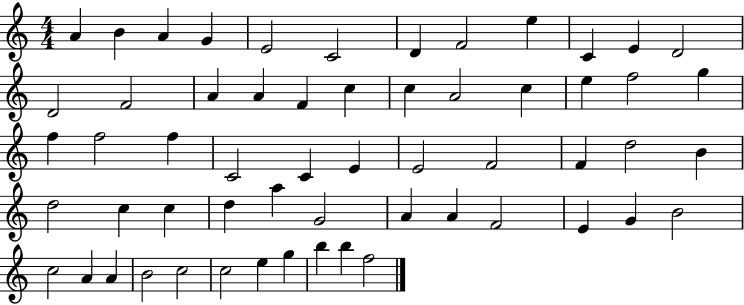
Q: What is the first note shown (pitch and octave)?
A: A4